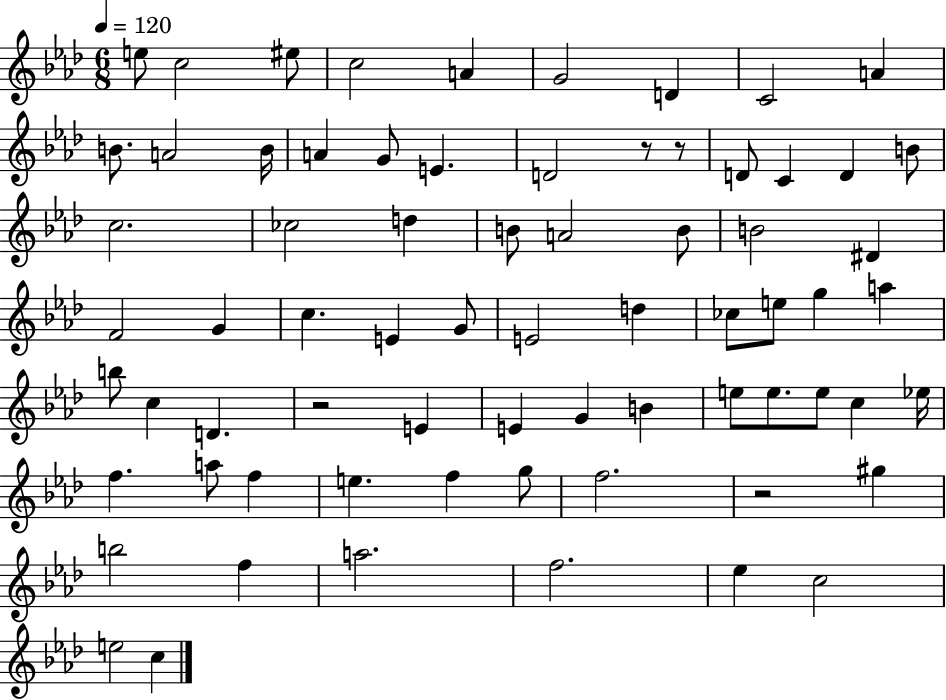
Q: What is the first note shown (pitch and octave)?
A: E5